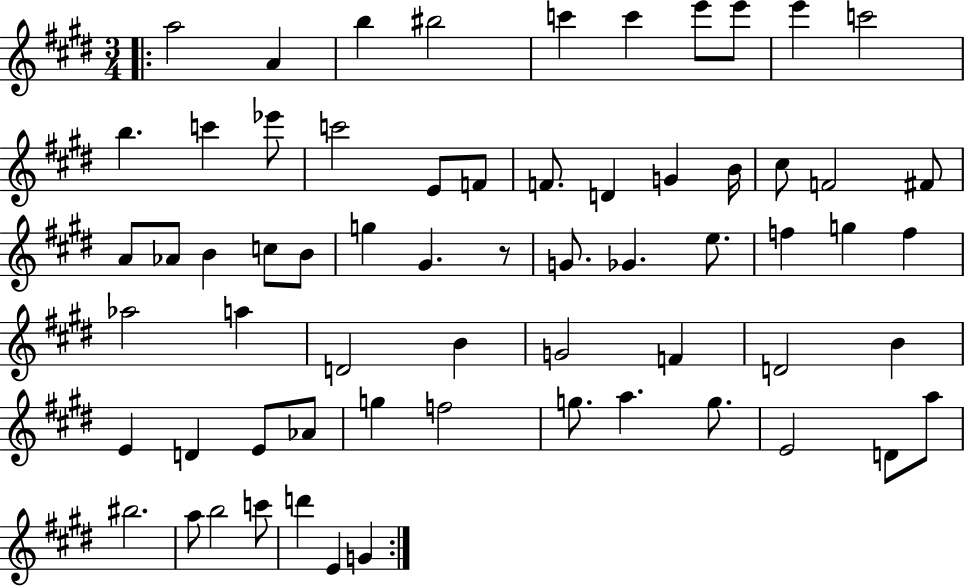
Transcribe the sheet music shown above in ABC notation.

X:1
T:
M:3/4
L:1/8
K:E
|: a4 A2 | b2 ^b4 | =c'2 =c'2 e' e' | e'2 =c'4 |
b3 =c'2 _e' | =c'4 E =F | =F3/2 =D2 =G2 B/2 | c =F4 ^F |
A _A B2 =c B | =g2 ^G3 z | =G3/2 _G3 e3/2 | =f2 =g2 =f2 |
_a4 =a2 | =D4 B2 | =G4 =F2 | =D4 B2 |
E2 =D2 E _A | =g2 =f4 | =g3/2 a3 =g3/2 | E4 =D a |
^b6 | a b4 =c' | =d'2 E2 =G2 :|